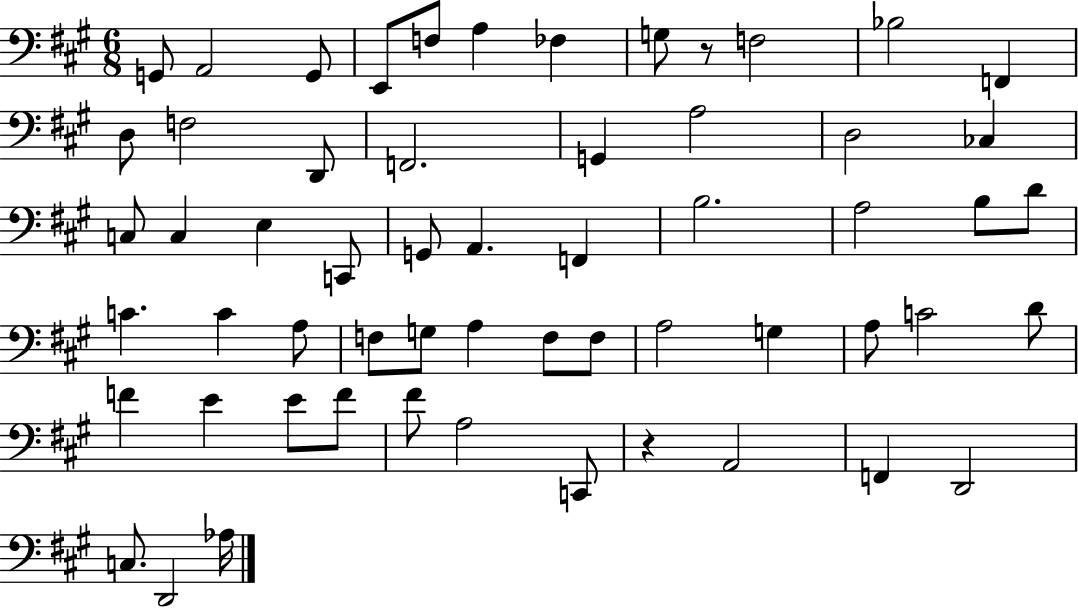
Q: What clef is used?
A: bass